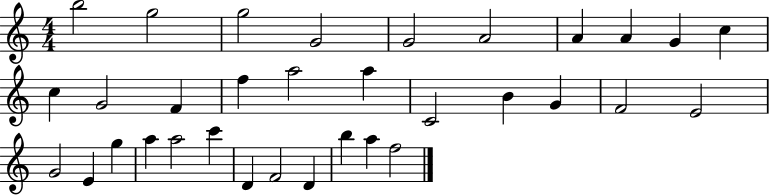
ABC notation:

X:1
T:
M:4/4
L:1/8
K:C
b4 g4 | g4 G4 | G4 A4 | A2 A2 G2 c2 |
c2 G4 F2 | f2 a4 a2 | C4 B2 G2 | F4 E4 |
G4 E2 g2 | a2 a4 c'2 | D2 F4 D2 | b2 a2 f4 |]